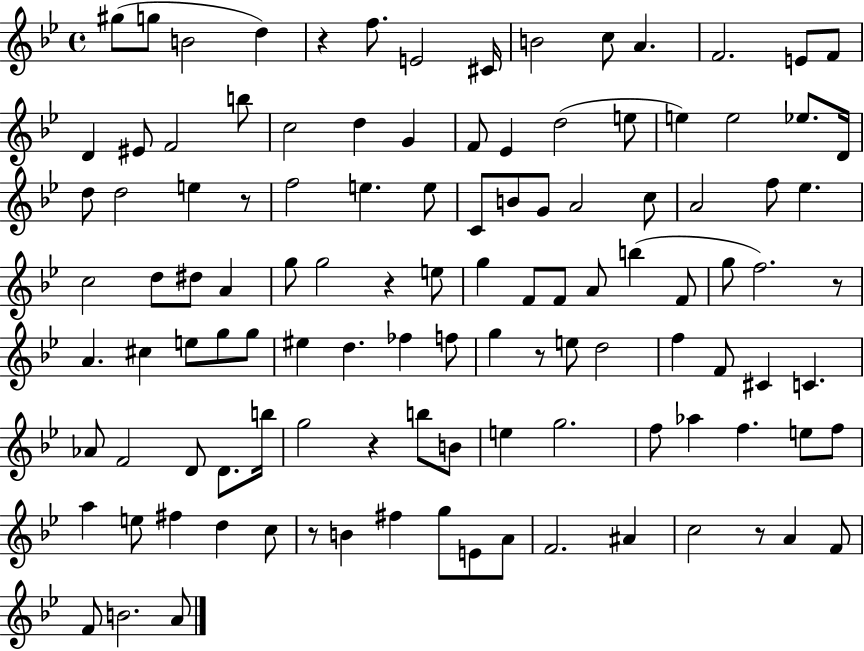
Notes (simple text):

G#5/e G5/e B4/h D5/q R/q F5/e. E4/h C#4/s B4/h C5/e A4/q. F4/h. E4/e F4/e D4/q E#4/e F4/h B5/e C5/h D5/q G4/q F4/e Eb4/q D5/h E5/e E5/q E5/h Eb5/e. D4/s D5/e D5/h E5/q R/e F5/h E5/q. E5/e C4/e B4/e G4/e A4/h C5/e A4/h F5/e Eb5/q. C5/h D5/e D#5/e A4/q G5/e G5/h R/q E5/e G5/q F4/e F4/e A4/e B5/q F4/e G5/e F5/h. R/e A4/q. C#5/q E5/e G5/e G5/e E#5/q D5/q. Fb5/q F5/e G5/q R/e E5/e D5/h F5/q F4/e C#4/q C4/q. Ab4/e F4/h D4/e D4/e. B5/s G5/h R/q B5/e B4/e E5/q G5/h. F5/e Ab5/q F5/q. E5/e F5/e A5/q E5/e F#5/q D5/q C5/e R/e B4/q F#5/q G5/e E4/e A4/e F4/h. A#4/q C5/h R/e A4/q F4/e F4/e B4/h. A4/e